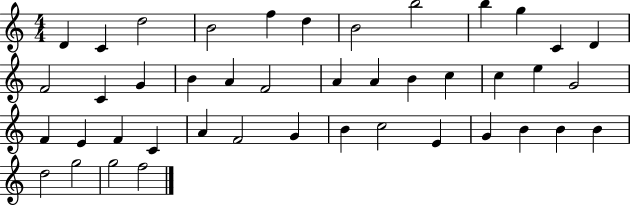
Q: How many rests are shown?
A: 0